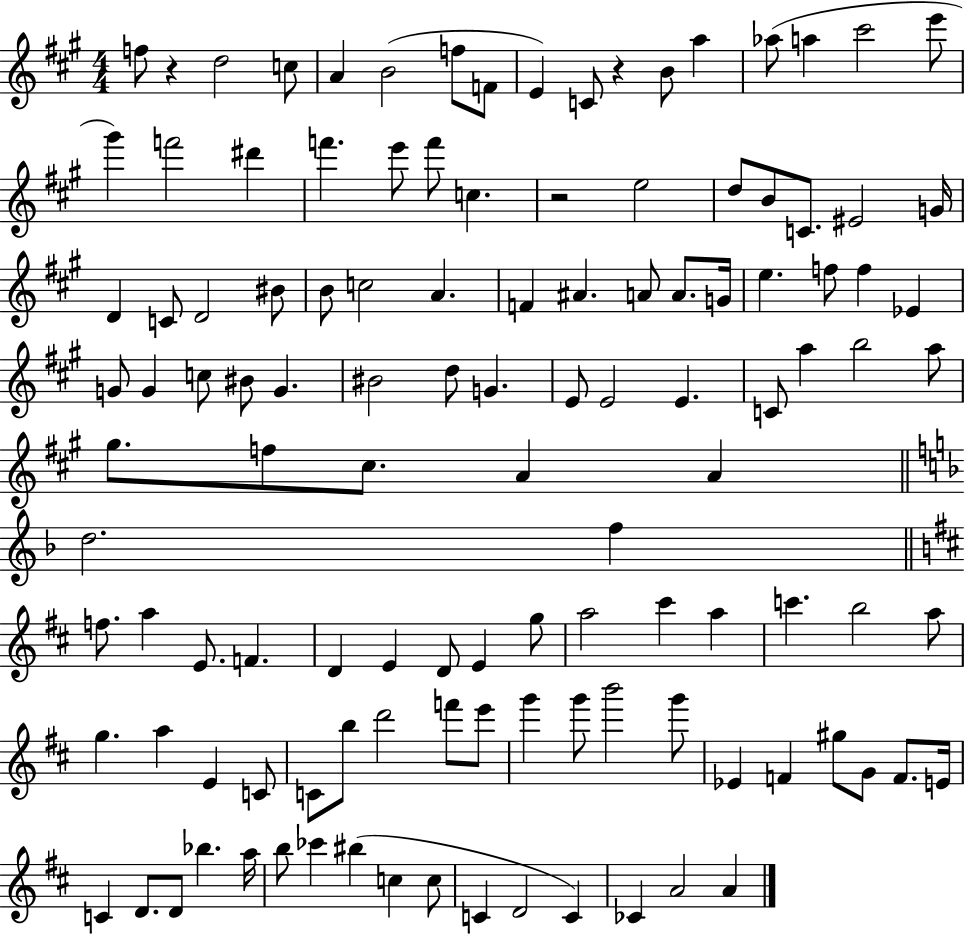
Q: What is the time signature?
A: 4/4